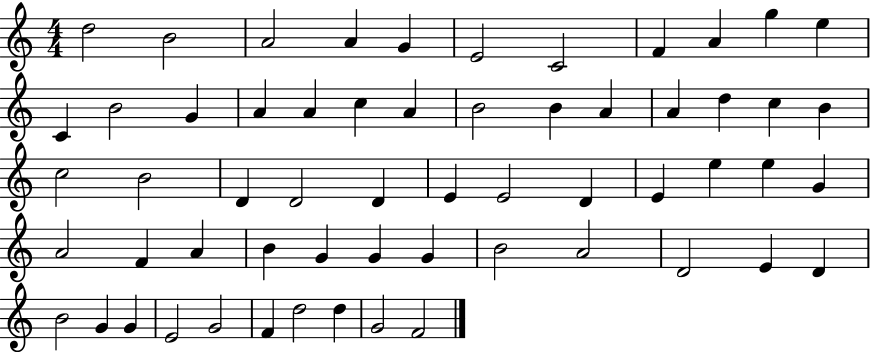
{
  \clef treble
  \numericTimeSignature
  \time 4/4
  \key c \major
  d''2 b'2 | a'2 a'4 g'4 | e'2 c'2 | f'4 a'4 g''4 e''4 | \break c'4 b'2 g'4 | a'4 a'4 c''4 a'4 | b'2 b'4 a'4 | a'4 d''4 c''4 b'4 | \break c''2 b'2 | d'4 d'2 d'4 | e'4 e'2 d'4 | e'4 e''4 e''4 g'4 | \break a'2 f'4 a'4 | b'4 g'4 g'4 g'4 | b'2 a'2 | d'2 e'4 d'4 | \break b'2 g'4 g'4 | e'2 g'2 | f'4 d''2 d''4 | g'2 f'2 | \break \bar "|."
}